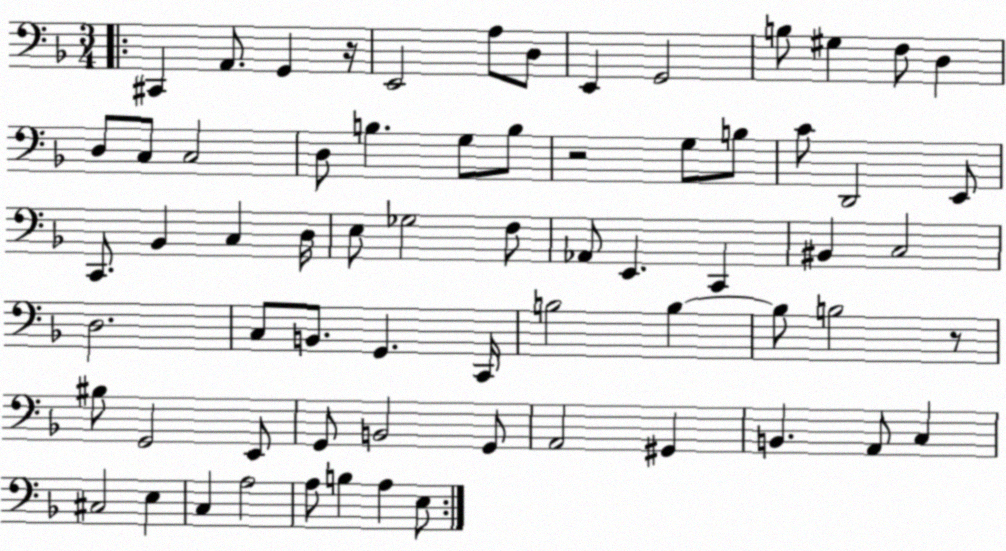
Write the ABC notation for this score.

X:1
T:
M:3/4
L:1/8
K:F clef=bass
|: ^C,,2 A,,3/2 G,,2 z/2 | E,,4 A, D, | E,,2 G,,4 | =B, ^G,2 F, D,2 |
D, C, C,4 | D, =B,3 G, =B, | z4 G, =B, | C D,,4 E,, |
C,,3/2 B,,2 C,2 D,/2 | E, _G,4 F, | _A,, E,,3 C,,2 | ^B,,2 C,4 |
D,6 | C, =B,,3/2 G,,3 C,,/2 | =B,4 =B,2- | =B, =B,4 z |
^B, G,,4 E,, | G,, =B,,4 G,, | A,,4 ^G,,2 | =B,,3 A,, C,2 |
^C,4 E,2 | C,2 A,4 | A, =B,2 A,2 E, :|